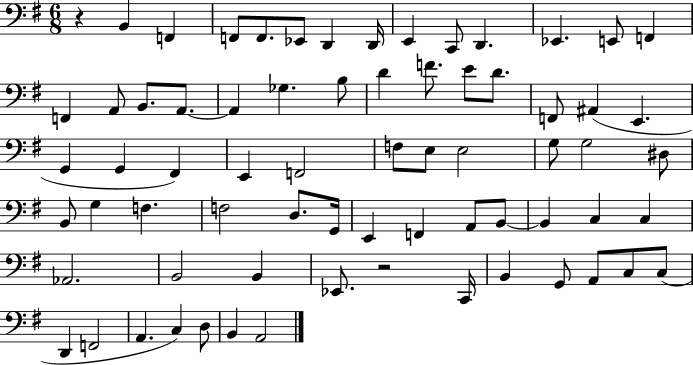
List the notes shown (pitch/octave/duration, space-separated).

R/q B2/q F2/q F2/e F2/e. Eb2/e D2/q D2/s E2/q C2/e D2/q. Eb2/q. E2/e F2/q F2/q A2/e B2/e. A2/e. A2/q Gb3/q. B3/e D4/q F4/e. E4/e D4/e. F2/e A#2/q E2/q. G2/q G2/q F#2/q E2/q F2/h F3/e E3/e E3/h G3/e G3/h D#3/e B2/e G3/q F3/q. F3/h D3/e. G2/s E2/q F2/q A2/e B2/e B2/q C3/q C3/q Ab2/h. B2/h B2/q Eb2/e. R/h C2/s B2/q G2/e A2/e C3/e C3/e D2/q F2/h A2/q. C3/q D3/e B2/q A2/h